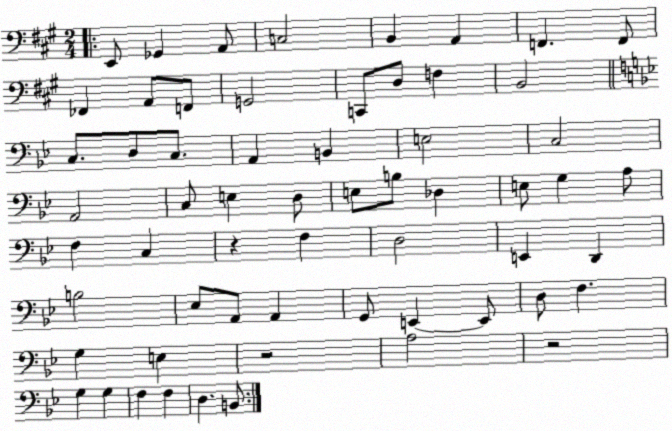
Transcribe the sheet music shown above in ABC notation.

X:1
T:
M:2/4
L:1/8
K:A clef=bass
|: E,, _G,,2 A,, | =C,4 | B,,2 A,,2 | =F,,3 =F,, |
_F,,2 A,, =F,, | =G,,4 | =C,, D, =F,2 | B,,4 ||
K:Gm clef=bass
C,3/2 D, C,3/2 | A,,2 =B,,2 | =E,4 | C,4 |
A,,4 | C, =E,2 D, | =E, =B, _D,2 | =E, G,2 A, |
F,2 C,2 | z2 F,2 | D,4 | =E,,2 D,,2 |
=B,4 | E, A,, A,,2 | G,, =E,,2- =E,, | D, F,3 |
G,2 =E,2 | z4 | A,4 | z4 |
G,2 G,2 | F,2 F,2 | D,3 =B,, :|